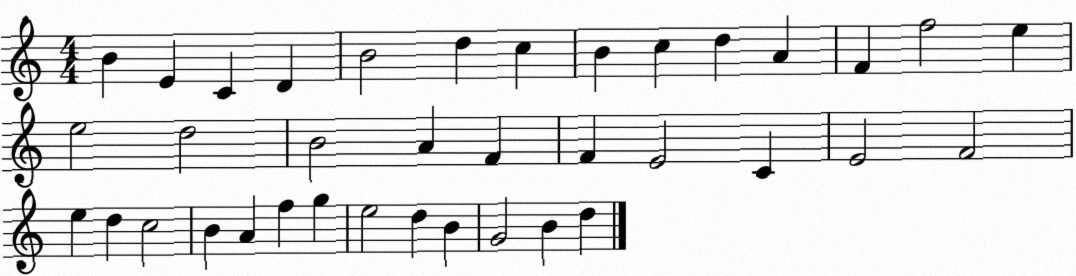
X:1
T:
M:4/4
L:1/8
K:C
B2 E2 C2 D2 | B4 d2 c2 | B2 c2 d2 A2 | F2 f4 e2 |
e4 d4 | B4 A2 F2 | F2 E4 C2 | E4 F4 |
e2 d2 c4 | B2 A2 f2 g2 | e4 d2 B2 | G4 B2 d2 |]